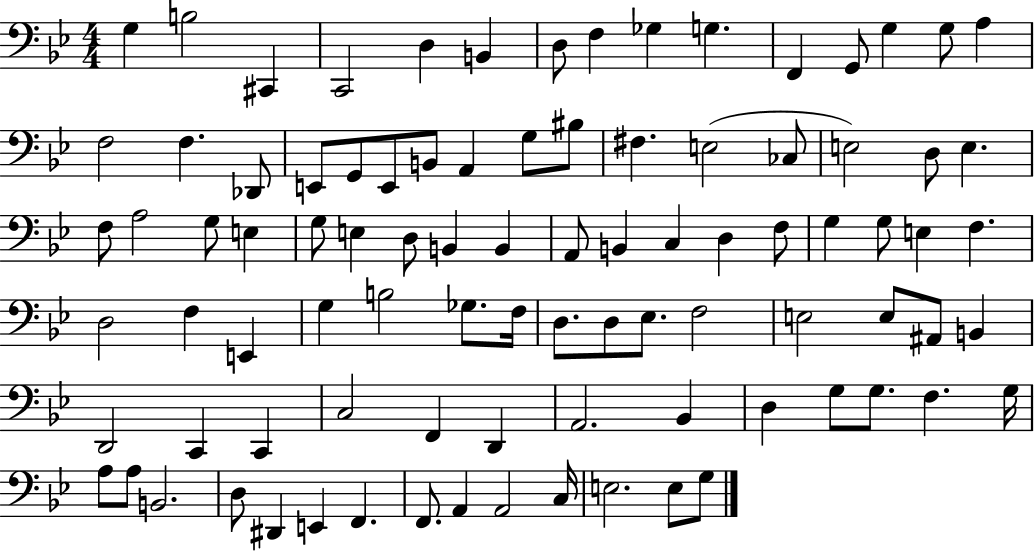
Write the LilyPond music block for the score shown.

{
  \clef bass
  \numericTimeSignature
  \time 4/4
  \key bes \major
  g4 b2 cis,4 | c,2 d4 b,4 | d8 f4 ges4 g4. | f,4 g,8 g4 g8 a4 | \break f2 f4. des,8 | e,8 g,8 e,8 b,8 a,4 g8 bis8 | fis4. e2( ces8 | e2) d8 e4. | \break f8 a2 g8 e4 | g8 e4 d8 b,4 b,4 | a,8 b,4 c4 d4 f8 | g4 g8 e4 f4. | \break d2 f4 e,4 | g4 b2 ges8. f16 | d8. d8 ees8. f2 | e2 e8 ais,8 b,4 | \break d,2 c,4 c,4 | c2 f,4 d,4 | a,2. bes,4 | d4 g8 g8. f4. g16 | \break a8 a8 b,2. | d8 dis,4 e,4 f,4. | f,8. a,4 a,2 c16 | e2. e8 g8 | \break \bar "|."
}